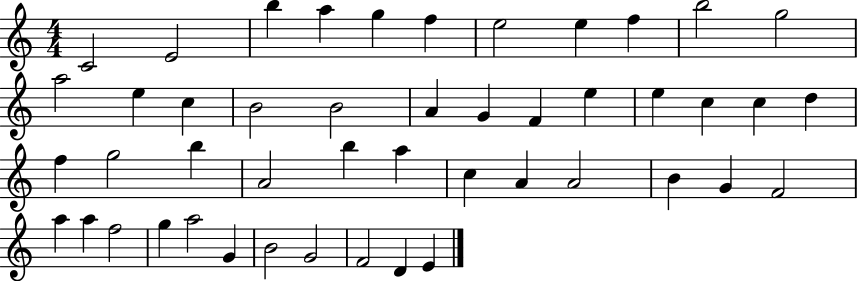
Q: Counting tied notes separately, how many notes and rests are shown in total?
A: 47